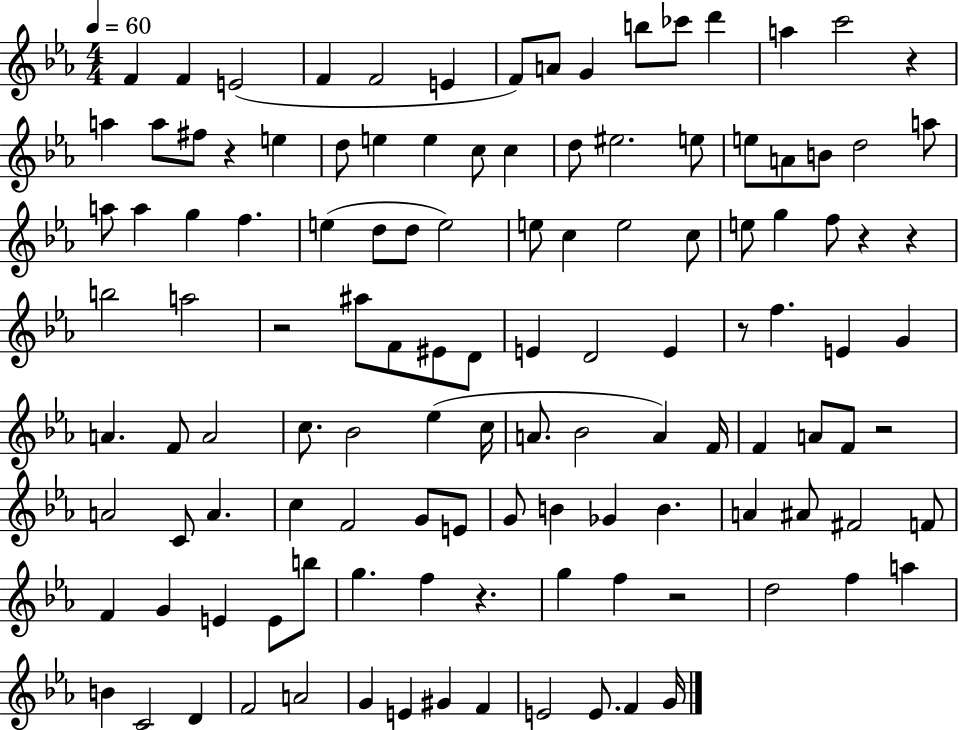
F4/q F4/q E4/h F4/q F4/h E4/q F4/e A4/e G4/q B5/e Cb6/e D6/q A5/q C6/h R/q A5/q A5/e F#5/e R/q E5/q D5/e E5/q E5/q C5/e C5/q D5/e E#5/h. E5/e E5/e A4/e B4/e D5/h A5/e A5/e A5/q G5/q F5/q. E5/q D5/e D5/e E5/h E5/e C5/q E5/h C5/e E5/e G5/q F5/e R/q R/q B5/h A5/h R/h A#5/e F4/e E#4/e D4/e E4/q D4/h E4/q R/e F5/q. E4/q G4/q A4/q. F4/e A4/h C5/e. Bb4/h Eb5/q C5/s A4/e. Bb4/h A4/q F4/s F4/q A4/e F4/e R/h A4/h C4/e A4/q. C5/q F4/h G4/e E4/e G4/e B4/q Gb4/q B4/q. A4/q A#4/e F#4/h F4/e F4/q G4/q E4/q E4/e B5/e G5/q. F5/q R/q. G5/q F5/q R/h D5/h F5/q A5/q B4/q C4/h D4/q F4/h A4/h G4/q E4/q G#4/q F4/q E4/h E4/e. F4/q G4/s